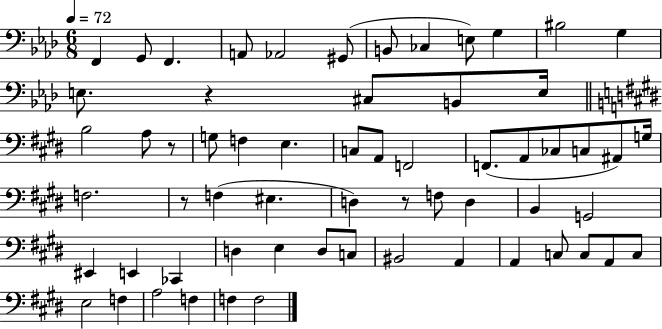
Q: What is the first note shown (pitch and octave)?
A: F2